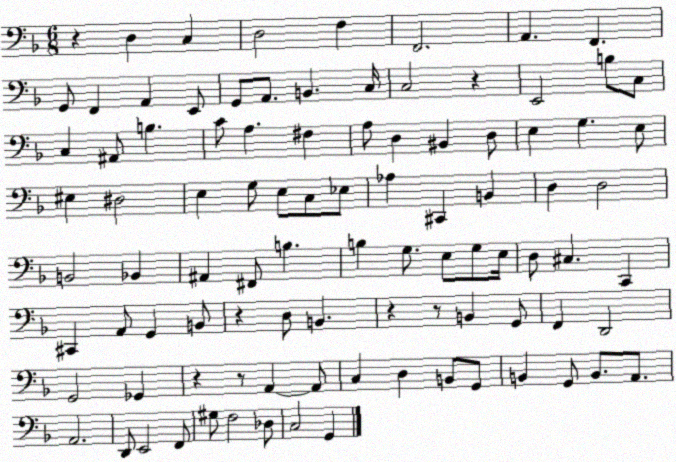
X:1
T:
M:6/8
L:1/8
K:F clef=bass
z2 D,2 C,2 | D,4 F,2 | F,,6 | A,,3 F,,3 |
G,, F,,2 A,,2 E,, | G,, A,,3/2 =B,,3 C,/2 | C,4 z2 | E,,4 =B, C, |
C,2 ^A,, =B,3 | C A,3 ^F,2 | A, D,2 ^B,,2 D, | E,2 G,3 E, |
^E,2 ^D,4 | E,2 G, E, C, _E, | _A,2 ^C,,2 =B,,2 | D,2 D,4 |
=B,,4 _B,,2 | ^A,,2 ^F,, =B,3 | =B,2 G,3/2 E, G, E,/2 | D, ^C,3 =C,,2 |
^C,,2 A,, G,,2 =B,, | z2 D, =B,,3 | z2 z =B,,2 G,, | F,,2 D,,4 |
G,,4 _G,,2 | z2 z A,,2- A,, | C,2 D,2 =B,, G,, | =B,,2 G,, =B,,3/2 A,,3/2 |
A,,6 | D,, E,,4 F,, | ^G, F,4 _D, | C,4 G,,2 |]